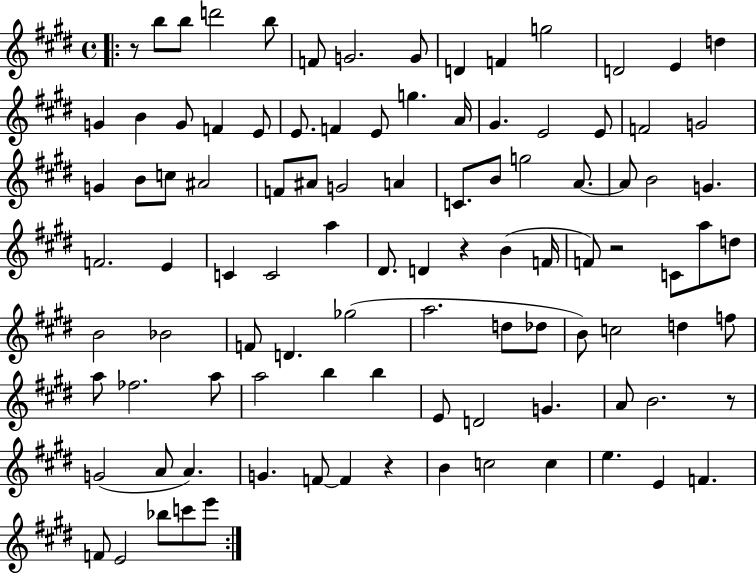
{
  \clef treble
  \time 4/4
  \defaultTimeSignature
  \key e \major
  \repeat volta 2 { \bar ".|:" r8 b''8 b''8 d'''2 b''8 | f'8 g'2. g'8 | d'4 f'4 g''2 | d'2 e'4 d''4 | \break g'4 b'4 g'8 f'4 e'8 | e'8. f'4 e'8 g''4. a'16 | gis'4. e'2 e'8 | f'2 g'2 | \break g'4 b'8 c''8 ais'2 | f'8 ais'8 g'2 a'4 | c'8. b'8 g''2 a'8.~ | a'8 b'2 g'4. | \break f'2. e'4 | c'4 c'2 a''4 | dis'8. d'4 r4 b'4( f'16 | f'8) r2 c'8 a''8 d''8 | \break b'2 bes'2 | f'8 d'4. ges''2( | a''2. d''8 des''8 | b'8) c''2 d''4 f''8 | \break a''8 fes''2. a''8 | a''2 b''4 b''4 | e'8 d'2 g'4. | a'8 b'2. r8 | \break g'2( a'8 a'4.) | g'4. f'8~ f'4 r4 | b'4 c''2 c''4 | e''4. e'4 f'4. | \break f'8 e'2 bes''8 c'''8 e'''8 | }
}